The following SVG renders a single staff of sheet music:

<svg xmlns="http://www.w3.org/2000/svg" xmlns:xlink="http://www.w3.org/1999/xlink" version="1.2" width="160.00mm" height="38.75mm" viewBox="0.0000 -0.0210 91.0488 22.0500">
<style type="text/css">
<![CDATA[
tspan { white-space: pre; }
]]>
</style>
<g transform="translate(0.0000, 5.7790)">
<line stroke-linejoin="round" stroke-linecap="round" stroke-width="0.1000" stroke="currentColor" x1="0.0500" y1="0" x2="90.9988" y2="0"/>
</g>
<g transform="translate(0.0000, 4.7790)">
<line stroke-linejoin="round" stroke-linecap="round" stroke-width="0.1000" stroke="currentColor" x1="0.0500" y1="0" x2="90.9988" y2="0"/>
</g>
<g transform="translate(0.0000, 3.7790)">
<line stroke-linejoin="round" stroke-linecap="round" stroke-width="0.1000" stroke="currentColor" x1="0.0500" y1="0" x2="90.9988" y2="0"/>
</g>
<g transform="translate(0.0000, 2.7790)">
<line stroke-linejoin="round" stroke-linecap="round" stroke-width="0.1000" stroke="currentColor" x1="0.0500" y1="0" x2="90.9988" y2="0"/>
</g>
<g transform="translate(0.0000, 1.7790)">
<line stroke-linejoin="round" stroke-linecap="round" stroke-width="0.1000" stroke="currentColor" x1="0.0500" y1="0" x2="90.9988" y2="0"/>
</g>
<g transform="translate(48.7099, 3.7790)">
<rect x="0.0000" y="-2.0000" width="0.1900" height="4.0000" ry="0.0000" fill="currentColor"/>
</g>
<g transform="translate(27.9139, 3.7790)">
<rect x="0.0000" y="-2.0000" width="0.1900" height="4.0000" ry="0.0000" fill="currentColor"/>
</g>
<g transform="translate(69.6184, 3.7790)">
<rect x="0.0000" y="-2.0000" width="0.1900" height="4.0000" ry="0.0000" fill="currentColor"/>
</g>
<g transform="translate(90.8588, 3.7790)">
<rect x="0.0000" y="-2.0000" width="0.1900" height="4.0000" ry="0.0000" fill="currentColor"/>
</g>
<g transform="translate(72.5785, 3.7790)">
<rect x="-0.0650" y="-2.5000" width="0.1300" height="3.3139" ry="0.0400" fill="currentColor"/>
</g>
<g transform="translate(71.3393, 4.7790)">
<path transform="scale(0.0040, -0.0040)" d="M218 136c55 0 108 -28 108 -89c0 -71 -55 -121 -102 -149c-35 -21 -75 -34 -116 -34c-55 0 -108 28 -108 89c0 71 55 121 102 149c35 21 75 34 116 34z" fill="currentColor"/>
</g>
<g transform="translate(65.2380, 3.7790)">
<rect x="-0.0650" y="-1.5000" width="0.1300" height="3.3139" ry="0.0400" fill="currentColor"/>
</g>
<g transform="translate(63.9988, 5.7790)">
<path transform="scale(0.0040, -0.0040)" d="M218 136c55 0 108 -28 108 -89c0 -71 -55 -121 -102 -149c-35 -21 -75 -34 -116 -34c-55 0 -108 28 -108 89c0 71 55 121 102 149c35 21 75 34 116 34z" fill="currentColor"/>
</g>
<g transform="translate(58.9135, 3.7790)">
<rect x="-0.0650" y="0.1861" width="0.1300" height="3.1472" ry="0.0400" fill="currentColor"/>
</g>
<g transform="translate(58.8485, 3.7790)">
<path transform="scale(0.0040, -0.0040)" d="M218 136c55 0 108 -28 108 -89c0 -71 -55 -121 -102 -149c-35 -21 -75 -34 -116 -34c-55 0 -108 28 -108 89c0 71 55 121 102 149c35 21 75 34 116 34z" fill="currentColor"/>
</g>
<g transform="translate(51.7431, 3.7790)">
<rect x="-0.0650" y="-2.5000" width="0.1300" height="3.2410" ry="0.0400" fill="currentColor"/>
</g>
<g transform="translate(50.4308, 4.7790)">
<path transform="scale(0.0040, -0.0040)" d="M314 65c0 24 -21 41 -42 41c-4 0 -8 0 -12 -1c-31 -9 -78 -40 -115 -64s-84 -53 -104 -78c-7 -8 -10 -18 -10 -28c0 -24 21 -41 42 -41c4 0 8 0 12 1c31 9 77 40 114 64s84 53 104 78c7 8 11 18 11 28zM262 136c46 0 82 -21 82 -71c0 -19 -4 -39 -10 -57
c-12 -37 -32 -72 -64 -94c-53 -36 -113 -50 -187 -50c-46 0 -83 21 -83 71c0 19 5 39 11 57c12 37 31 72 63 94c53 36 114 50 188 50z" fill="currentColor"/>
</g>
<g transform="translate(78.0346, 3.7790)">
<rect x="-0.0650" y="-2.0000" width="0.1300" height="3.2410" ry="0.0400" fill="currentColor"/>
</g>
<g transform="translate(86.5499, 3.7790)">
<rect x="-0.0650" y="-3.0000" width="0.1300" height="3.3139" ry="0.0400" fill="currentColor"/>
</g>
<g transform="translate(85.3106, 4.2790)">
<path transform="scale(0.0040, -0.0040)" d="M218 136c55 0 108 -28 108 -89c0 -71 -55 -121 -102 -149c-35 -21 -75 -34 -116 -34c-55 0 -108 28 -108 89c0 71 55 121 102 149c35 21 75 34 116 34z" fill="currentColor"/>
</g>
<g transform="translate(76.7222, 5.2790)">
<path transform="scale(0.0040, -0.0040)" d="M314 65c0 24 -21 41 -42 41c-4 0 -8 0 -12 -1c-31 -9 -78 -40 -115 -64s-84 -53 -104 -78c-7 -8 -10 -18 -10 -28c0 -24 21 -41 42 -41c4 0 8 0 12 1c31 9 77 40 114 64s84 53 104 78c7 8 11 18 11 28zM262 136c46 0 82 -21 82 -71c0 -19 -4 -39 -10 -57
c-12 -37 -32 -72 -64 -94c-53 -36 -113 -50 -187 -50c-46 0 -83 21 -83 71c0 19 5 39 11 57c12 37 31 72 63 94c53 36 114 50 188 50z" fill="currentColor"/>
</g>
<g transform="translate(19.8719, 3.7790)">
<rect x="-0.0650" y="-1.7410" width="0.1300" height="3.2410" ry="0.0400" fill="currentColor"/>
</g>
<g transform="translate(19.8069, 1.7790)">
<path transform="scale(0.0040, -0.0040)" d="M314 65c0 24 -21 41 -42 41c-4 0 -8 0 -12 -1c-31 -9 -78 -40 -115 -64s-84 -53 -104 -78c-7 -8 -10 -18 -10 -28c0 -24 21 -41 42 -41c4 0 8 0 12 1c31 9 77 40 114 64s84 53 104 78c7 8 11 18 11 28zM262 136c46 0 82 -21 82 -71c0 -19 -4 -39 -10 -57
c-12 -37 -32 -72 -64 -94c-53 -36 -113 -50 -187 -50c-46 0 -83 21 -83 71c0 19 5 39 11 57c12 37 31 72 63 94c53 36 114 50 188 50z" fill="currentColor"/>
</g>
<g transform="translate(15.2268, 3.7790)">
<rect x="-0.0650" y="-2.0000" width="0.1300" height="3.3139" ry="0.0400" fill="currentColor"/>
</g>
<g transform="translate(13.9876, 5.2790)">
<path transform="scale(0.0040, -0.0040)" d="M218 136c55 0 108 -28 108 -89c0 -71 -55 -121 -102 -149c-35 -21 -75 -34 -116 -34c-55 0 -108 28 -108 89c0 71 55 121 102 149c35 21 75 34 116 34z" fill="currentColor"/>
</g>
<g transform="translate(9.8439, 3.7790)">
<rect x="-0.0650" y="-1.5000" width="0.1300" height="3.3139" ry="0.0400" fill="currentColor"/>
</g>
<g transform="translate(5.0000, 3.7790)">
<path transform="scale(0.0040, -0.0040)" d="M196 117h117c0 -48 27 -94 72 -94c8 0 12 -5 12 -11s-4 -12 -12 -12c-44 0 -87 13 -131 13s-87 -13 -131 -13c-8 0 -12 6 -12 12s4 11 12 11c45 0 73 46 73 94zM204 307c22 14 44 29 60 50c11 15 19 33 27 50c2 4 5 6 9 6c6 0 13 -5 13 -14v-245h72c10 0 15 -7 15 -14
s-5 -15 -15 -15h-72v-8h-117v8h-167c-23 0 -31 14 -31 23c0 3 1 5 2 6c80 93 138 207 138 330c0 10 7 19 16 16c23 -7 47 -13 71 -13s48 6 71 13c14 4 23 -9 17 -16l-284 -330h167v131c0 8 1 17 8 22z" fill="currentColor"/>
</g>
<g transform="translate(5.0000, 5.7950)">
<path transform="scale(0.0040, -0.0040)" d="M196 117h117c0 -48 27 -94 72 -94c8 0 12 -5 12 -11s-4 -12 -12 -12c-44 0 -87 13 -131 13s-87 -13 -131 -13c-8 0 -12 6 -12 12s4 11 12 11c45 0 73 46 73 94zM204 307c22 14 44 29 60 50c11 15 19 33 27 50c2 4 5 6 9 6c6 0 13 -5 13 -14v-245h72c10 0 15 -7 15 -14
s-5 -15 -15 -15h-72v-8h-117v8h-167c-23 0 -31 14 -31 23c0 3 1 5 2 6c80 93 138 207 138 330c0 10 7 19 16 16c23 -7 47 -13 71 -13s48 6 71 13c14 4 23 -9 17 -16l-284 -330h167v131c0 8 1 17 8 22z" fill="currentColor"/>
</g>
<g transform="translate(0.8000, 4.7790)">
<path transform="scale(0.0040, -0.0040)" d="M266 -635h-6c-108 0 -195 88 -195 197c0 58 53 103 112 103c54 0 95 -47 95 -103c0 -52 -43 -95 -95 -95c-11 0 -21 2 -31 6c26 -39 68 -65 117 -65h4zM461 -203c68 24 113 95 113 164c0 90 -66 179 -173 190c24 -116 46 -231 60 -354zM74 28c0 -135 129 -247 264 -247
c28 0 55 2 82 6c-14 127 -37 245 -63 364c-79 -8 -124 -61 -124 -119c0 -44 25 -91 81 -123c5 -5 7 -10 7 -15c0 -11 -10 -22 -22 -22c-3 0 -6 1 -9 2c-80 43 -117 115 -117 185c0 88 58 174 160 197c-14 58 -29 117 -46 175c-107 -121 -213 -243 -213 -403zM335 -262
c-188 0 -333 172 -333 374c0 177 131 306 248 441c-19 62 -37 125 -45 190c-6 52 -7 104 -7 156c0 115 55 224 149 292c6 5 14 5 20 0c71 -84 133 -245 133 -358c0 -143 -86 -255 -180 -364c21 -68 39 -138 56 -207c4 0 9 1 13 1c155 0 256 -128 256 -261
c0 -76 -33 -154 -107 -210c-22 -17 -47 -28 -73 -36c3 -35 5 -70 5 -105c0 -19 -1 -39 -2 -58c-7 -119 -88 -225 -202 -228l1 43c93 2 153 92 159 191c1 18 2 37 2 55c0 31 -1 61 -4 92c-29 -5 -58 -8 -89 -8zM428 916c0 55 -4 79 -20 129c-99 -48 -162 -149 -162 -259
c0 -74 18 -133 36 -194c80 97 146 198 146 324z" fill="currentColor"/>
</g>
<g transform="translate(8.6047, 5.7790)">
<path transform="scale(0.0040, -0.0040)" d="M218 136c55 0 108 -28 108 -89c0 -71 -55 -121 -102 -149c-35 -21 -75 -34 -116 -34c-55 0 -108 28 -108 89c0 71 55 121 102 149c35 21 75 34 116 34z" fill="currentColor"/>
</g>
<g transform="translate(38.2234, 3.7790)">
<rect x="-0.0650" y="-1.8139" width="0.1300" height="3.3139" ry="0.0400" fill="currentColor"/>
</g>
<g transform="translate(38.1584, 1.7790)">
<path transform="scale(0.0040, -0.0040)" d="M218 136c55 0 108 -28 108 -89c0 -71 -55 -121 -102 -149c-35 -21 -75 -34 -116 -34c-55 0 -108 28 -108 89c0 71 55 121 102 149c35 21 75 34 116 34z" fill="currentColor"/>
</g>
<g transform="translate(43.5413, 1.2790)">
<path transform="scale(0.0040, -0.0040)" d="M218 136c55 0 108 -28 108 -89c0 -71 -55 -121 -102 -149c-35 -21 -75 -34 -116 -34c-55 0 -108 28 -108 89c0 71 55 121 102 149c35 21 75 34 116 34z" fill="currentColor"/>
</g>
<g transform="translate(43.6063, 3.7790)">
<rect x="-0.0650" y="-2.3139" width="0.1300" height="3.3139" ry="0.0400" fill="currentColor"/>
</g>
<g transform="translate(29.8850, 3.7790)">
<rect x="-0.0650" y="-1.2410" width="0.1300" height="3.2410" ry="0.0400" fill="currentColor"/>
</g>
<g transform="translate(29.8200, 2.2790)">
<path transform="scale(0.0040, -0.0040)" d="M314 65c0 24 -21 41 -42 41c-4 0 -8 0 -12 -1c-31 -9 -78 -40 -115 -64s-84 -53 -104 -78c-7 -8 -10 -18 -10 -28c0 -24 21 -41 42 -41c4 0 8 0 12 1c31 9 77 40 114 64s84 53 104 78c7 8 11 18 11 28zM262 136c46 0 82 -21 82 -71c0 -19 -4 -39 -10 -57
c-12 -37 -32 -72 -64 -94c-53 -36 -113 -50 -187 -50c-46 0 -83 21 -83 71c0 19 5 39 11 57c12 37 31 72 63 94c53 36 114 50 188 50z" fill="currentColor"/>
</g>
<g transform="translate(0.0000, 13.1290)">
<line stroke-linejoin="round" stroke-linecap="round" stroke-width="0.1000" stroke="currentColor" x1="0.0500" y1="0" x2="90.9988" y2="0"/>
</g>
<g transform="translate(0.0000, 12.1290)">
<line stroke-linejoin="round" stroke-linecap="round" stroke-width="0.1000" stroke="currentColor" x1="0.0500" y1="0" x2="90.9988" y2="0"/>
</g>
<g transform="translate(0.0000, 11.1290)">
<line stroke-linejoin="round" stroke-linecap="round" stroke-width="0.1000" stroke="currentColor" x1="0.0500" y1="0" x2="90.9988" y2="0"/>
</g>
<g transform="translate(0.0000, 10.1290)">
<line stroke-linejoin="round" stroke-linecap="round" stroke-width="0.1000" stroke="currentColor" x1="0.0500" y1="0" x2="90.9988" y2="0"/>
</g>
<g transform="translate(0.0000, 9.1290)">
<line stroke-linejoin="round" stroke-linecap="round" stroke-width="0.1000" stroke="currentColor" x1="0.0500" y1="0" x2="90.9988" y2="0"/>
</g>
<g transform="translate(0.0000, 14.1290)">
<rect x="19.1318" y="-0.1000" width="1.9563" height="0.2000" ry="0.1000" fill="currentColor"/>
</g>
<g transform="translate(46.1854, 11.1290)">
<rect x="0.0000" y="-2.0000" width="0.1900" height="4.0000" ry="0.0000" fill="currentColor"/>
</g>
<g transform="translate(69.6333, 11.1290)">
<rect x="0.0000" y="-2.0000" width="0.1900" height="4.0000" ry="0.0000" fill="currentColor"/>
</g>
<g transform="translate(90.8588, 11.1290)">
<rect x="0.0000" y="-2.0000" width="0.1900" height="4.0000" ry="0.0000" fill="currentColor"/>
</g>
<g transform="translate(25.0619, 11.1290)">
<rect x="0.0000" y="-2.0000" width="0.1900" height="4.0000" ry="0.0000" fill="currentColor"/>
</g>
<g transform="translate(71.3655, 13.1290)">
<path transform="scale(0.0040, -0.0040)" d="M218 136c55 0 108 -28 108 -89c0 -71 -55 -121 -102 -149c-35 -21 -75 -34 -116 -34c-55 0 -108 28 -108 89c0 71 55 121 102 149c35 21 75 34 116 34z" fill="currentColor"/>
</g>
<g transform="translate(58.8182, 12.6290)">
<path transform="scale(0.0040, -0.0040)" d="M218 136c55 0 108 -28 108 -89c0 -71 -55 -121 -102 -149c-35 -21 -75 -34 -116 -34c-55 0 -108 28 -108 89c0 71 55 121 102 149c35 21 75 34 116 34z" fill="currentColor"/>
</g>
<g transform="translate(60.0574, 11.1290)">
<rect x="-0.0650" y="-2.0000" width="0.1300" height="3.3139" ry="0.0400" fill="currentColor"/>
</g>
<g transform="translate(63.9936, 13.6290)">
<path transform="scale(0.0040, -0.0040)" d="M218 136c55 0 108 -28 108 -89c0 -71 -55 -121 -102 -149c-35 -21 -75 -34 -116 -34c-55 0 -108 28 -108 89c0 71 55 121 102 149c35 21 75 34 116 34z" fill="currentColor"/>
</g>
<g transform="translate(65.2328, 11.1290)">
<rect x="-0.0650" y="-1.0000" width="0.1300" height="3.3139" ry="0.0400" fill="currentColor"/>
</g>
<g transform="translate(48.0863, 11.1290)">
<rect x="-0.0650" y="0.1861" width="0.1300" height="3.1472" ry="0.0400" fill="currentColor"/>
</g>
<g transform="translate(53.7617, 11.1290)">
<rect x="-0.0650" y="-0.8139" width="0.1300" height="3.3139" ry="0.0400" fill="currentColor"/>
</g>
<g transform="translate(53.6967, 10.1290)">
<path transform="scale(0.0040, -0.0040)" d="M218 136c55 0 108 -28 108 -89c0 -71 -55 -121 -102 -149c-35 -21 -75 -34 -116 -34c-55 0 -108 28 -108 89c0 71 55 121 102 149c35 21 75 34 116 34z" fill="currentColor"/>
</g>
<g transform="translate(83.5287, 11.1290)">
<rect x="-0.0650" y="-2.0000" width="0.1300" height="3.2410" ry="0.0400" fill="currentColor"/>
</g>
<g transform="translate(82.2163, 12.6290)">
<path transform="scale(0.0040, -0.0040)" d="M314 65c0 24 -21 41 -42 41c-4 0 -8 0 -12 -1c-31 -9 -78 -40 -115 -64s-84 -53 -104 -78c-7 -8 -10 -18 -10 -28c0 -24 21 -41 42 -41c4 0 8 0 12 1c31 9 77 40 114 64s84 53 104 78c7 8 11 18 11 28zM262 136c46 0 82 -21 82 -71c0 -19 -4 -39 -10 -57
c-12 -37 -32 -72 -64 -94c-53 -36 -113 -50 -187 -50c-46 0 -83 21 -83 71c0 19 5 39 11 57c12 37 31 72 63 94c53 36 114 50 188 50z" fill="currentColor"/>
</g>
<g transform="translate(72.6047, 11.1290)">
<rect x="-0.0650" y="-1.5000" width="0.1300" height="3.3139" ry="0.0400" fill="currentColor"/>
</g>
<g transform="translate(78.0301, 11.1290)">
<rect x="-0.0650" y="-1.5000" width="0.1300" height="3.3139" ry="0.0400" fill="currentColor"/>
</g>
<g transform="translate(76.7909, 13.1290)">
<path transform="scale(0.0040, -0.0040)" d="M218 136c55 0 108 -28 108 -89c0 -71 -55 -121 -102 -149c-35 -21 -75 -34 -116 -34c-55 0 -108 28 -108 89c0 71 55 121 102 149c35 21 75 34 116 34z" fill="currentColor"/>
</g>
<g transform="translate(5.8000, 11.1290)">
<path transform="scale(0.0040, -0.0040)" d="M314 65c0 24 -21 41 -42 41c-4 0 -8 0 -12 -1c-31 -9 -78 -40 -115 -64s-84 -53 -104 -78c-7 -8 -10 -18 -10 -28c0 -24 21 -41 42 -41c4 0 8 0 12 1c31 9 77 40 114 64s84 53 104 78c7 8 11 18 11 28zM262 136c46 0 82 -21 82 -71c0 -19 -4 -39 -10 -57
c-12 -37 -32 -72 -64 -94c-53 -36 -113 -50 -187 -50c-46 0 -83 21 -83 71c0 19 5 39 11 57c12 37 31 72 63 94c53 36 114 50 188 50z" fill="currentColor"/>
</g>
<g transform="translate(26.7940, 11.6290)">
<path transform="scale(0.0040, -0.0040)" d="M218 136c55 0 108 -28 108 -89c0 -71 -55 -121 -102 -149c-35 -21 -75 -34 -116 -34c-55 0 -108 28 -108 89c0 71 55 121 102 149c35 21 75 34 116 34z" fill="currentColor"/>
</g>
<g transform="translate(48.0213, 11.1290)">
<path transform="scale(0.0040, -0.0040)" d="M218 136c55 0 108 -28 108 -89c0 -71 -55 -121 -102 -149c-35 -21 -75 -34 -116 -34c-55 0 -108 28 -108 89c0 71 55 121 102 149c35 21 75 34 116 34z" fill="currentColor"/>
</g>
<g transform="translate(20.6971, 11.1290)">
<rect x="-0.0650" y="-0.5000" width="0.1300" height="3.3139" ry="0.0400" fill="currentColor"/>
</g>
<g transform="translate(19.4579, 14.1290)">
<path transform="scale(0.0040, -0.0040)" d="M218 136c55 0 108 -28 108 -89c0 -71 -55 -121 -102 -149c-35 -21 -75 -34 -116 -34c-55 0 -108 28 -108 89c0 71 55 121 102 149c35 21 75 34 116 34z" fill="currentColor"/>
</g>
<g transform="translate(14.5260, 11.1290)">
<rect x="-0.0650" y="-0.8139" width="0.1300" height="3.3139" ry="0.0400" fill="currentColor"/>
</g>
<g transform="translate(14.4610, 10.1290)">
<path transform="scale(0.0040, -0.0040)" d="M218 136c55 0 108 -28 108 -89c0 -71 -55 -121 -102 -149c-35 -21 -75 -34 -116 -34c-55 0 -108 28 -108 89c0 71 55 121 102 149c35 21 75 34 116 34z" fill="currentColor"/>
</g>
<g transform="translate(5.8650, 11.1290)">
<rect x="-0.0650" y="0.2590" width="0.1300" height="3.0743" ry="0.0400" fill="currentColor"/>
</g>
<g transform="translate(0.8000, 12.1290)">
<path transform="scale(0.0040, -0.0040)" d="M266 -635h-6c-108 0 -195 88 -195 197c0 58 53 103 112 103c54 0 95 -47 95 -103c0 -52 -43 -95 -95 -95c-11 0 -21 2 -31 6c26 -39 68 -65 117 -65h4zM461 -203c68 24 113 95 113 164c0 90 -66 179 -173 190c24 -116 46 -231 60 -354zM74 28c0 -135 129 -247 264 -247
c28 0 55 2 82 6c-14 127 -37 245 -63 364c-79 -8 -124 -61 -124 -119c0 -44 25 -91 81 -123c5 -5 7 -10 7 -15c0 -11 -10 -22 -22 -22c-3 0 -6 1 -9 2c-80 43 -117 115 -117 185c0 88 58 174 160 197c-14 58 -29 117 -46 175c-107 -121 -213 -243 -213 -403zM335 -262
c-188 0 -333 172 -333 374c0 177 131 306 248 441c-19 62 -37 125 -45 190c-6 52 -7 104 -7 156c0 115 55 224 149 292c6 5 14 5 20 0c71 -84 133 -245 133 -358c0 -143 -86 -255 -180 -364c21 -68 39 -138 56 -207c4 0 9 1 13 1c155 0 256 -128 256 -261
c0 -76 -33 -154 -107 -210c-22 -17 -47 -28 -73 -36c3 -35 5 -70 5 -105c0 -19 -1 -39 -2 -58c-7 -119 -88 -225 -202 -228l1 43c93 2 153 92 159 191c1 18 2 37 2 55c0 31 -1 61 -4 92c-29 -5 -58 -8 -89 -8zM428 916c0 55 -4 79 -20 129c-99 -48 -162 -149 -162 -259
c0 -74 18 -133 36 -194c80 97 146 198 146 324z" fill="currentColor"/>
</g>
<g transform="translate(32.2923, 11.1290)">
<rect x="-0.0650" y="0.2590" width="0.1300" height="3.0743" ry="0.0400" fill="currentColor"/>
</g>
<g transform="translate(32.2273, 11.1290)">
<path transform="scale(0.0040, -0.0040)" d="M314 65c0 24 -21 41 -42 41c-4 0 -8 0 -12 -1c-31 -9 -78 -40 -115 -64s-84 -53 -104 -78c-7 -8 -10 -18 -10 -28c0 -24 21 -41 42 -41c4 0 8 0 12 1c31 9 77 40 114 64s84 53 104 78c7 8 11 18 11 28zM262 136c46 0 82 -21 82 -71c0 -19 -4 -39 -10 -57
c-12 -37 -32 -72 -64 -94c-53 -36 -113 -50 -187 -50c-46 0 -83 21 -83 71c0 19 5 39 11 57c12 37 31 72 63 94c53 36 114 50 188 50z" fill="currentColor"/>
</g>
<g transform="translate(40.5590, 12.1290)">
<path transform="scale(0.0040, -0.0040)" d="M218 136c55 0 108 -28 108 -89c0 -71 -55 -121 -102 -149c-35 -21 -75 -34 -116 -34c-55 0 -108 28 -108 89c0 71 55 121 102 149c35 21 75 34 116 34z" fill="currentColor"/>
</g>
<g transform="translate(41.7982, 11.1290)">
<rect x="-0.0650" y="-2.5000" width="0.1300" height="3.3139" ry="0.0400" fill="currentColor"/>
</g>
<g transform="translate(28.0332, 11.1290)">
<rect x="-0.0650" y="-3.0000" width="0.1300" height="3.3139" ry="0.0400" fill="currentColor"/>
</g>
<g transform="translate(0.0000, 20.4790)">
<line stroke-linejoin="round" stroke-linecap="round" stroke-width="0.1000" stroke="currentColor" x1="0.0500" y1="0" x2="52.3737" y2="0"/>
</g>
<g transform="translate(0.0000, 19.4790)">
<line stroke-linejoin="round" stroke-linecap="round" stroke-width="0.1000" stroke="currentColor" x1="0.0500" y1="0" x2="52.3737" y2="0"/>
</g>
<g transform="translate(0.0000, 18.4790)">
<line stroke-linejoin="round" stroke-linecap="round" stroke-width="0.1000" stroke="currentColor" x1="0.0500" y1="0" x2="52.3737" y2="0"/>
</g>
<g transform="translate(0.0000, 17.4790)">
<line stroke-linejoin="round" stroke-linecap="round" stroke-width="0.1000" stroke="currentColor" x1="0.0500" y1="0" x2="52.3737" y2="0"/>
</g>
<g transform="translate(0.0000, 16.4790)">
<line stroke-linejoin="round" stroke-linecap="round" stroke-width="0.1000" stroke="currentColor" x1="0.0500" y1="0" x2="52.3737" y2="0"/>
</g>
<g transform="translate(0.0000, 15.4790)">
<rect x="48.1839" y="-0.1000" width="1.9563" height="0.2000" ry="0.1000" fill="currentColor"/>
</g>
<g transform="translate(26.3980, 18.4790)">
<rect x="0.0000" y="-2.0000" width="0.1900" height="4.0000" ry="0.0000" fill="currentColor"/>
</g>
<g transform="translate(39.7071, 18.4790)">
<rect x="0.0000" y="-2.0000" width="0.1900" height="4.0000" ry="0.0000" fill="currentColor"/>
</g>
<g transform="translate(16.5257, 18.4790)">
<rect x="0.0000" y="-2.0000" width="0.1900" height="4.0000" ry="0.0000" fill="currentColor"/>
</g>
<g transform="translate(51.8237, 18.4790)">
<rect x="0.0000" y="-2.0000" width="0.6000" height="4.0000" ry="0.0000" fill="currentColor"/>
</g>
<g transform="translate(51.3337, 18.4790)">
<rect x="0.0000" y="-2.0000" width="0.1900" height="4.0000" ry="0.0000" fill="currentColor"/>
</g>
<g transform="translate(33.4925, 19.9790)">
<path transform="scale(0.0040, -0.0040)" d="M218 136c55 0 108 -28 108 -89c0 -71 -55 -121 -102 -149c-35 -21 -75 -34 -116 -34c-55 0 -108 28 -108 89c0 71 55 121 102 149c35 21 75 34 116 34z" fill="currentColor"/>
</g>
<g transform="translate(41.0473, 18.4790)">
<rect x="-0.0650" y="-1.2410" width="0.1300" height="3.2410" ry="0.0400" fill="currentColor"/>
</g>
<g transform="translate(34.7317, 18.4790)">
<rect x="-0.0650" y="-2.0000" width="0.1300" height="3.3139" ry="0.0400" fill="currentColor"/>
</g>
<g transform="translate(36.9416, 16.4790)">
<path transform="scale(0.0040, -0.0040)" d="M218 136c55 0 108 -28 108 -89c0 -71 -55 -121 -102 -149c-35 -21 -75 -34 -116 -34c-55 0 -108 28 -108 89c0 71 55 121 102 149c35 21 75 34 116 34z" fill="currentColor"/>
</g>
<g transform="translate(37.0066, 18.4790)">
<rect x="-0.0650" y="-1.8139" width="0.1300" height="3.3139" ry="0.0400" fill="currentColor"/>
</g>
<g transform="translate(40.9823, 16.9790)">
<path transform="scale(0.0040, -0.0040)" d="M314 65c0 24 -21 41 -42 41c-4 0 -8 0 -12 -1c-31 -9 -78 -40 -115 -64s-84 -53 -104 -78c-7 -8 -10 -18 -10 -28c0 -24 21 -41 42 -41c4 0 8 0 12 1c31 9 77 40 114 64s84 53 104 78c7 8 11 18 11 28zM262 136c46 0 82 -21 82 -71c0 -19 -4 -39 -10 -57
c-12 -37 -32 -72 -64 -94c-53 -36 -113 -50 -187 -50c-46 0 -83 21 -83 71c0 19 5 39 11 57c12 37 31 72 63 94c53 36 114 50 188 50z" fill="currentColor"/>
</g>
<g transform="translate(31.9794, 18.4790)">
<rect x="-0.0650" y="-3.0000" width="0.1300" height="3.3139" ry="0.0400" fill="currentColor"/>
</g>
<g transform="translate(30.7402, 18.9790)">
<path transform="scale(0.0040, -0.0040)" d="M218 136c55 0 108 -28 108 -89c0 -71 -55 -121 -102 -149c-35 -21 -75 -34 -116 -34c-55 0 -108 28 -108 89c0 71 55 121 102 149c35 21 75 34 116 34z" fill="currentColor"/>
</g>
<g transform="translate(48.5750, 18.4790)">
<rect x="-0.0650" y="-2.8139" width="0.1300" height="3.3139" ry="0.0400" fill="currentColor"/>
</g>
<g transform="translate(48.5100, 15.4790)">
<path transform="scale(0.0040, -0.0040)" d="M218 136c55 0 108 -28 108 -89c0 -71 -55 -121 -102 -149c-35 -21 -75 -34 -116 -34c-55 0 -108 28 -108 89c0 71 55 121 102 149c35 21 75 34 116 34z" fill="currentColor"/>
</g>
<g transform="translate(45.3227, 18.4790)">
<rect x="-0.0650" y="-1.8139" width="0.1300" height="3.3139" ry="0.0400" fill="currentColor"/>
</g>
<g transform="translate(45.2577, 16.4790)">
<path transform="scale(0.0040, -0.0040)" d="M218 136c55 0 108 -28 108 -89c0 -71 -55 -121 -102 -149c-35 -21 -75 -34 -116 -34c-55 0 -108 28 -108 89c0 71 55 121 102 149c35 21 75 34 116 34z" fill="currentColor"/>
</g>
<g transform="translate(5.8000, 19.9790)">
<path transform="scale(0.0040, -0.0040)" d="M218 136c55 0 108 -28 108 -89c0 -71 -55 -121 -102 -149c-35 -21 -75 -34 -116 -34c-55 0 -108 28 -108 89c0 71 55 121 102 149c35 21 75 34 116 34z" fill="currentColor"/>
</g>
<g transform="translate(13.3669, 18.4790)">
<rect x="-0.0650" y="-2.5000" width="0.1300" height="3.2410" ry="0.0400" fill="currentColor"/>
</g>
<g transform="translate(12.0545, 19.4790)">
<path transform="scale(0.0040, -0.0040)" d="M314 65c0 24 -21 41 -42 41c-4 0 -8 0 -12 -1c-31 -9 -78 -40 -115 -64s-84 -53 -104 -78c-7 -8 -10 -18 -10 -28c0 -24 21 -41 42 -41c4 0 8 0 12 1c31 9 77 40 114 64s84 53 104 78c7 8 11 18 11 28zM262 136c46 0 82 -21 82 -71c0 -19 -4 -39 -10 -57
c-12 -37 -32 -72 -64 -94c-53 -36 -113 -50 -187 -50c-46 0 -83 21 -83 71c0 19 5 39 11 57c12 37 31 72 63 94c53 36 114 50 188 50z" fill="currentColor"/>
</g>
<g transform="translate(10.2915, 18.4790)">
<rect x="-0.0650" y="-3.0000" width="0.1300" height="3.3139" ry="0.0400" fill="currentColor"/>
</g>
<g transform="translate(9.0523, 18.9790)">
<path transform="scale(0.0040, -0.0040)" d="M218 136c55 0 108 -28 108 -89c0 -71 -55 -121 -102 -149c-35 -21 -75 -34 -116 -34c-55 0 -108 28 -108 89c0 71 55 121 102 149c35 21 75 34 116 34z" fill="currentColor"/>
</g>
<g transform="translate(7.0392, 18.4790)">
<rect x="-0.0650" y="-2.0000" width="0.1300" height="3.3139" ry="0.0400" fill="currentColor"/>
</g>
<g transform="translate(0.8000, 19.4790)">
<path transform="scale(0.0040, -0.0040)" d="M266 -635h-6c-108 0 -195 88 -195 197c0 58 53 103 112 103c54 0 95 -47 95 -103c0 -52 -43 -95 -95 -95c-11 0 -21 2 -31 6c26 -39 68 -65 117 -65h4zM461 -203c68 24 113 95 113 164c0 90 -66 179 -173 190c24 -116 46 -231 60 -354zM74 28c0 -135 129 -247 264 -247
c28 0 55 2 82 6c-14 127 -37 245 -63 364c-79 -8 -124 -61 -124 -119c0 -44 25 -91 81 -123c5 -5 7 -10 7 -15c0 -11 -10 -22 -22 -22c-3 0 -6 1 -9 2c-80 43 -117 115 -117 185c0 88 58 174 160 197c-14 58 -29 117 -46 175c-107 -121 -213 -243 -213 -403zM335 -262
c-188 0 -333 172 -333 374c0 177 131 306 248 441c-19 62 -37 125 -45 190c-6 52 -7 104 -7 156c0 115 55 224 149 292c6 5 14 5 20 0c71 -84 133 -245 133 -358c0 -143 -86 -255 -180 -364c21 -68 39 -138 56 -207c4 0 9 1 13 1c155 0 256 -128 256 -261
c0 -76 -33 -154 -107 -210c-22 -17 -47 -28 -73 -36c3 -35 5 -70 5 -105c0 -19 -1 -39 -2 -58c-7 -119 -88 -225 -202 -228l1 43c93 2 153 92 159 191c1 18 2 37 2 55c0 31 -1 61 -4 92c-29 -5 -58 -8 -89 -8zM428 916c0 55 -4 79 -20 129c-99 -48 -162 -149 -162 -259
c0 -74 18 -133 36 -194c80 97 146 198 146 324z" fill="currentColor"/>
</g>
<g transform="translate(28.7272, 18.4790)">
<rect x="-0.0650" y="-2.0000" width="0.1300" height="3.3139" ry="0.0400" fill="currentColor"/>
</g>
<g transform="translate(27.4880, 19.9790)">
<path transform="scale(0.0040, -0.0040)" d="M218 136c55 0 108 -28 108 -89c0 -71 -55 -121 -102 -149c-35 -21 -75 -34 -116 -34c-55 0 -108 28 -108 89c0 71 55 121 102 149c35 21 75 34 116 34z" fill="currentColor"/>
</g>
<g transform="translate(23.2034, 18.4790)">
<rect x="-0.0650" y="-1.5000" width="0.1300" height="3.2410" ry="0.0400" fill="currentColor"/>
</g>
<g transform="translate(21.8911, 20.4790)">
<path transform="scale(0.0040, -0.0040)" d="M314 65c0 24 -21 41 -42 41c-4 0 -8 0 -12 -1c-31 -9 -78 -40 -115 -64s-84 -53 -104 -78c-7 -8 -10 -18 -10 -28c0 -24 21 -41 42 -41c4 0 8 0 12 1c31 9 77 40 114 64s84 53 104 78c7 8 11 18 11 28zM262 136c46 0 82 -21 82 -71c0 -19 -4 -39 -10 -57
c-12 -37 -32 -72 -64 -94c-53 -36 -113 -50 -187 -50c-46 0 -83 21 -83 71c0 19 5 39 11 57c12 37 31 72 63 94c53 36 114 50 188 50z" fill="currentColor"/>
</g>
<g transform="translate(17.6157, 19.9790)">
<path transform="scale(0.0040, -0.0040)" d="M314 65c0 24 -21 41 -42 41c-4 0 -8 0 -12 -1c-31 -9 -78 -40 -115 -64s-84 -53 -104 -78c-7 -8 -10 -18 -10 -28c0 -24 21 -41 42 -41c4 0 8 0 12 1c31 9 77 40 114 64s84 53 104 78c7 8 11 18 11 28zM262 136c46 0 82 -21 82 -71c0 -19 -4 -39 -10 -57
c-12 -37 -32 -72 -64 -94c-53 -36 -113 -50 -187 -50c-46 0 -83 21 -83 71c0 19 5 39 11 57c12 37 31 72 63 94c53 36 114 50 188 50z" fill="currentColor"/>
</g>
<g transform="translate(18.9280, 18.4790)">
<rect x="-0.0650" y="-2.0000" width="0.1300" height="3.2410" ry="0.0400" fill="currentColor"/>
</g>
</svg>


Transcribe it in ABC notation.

X:1
T:
M:4/4
L:1/8
K:C
E2 F2 f4 | e4 f2 g2 | G4 B2 E2 | G2 F4 A2 |
B4 d2 C2 | A2 B4 G2 | B2 d2 F2 D2 | E2 E2 F4 |
F2 A2 G4 | F4 E4 | F2 A2 F2 f2 | e4 f2 a2 |]